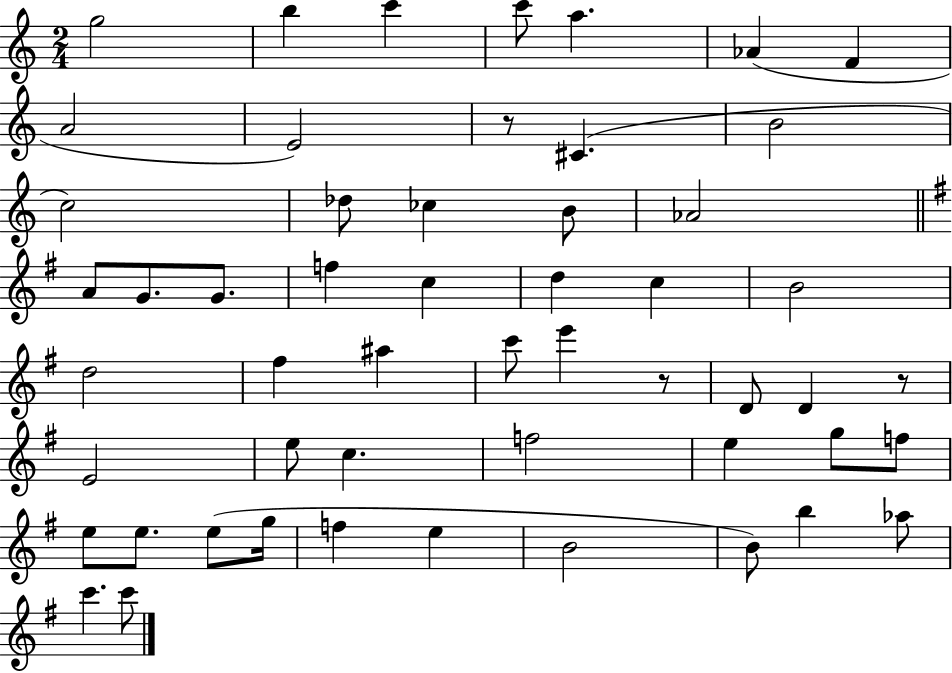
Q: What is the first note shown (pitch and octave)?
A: G5